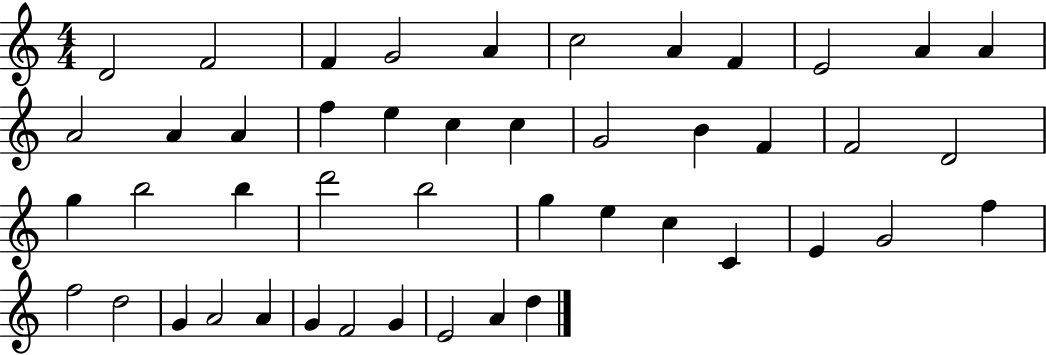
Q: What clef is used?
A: treble